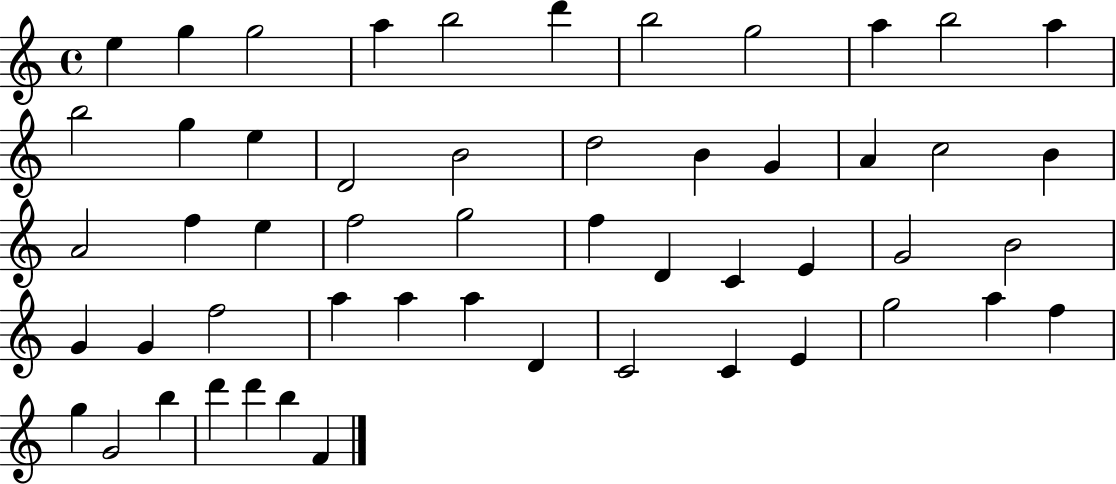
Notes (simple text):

E5/q G5/q G5/h A5/q B5/h D6/q B5/h G5/h A5/q B5/h A5/q B5/h G5/q E5/q D4/h B4/h D5/h B4/q G4/q A4/q C5/h B4/q A4/h F5/q E5/q F5/h G5/h F5/q D4/q C4/q E4/q G4/h B4/h G4/q G4/q F5/h A5/q A5/q A5/q D4/q C4/h C4/q E4/q G5/h A5/q F5/q G5/q G4/h B5/q D6/q D6/q B5/q F4/q